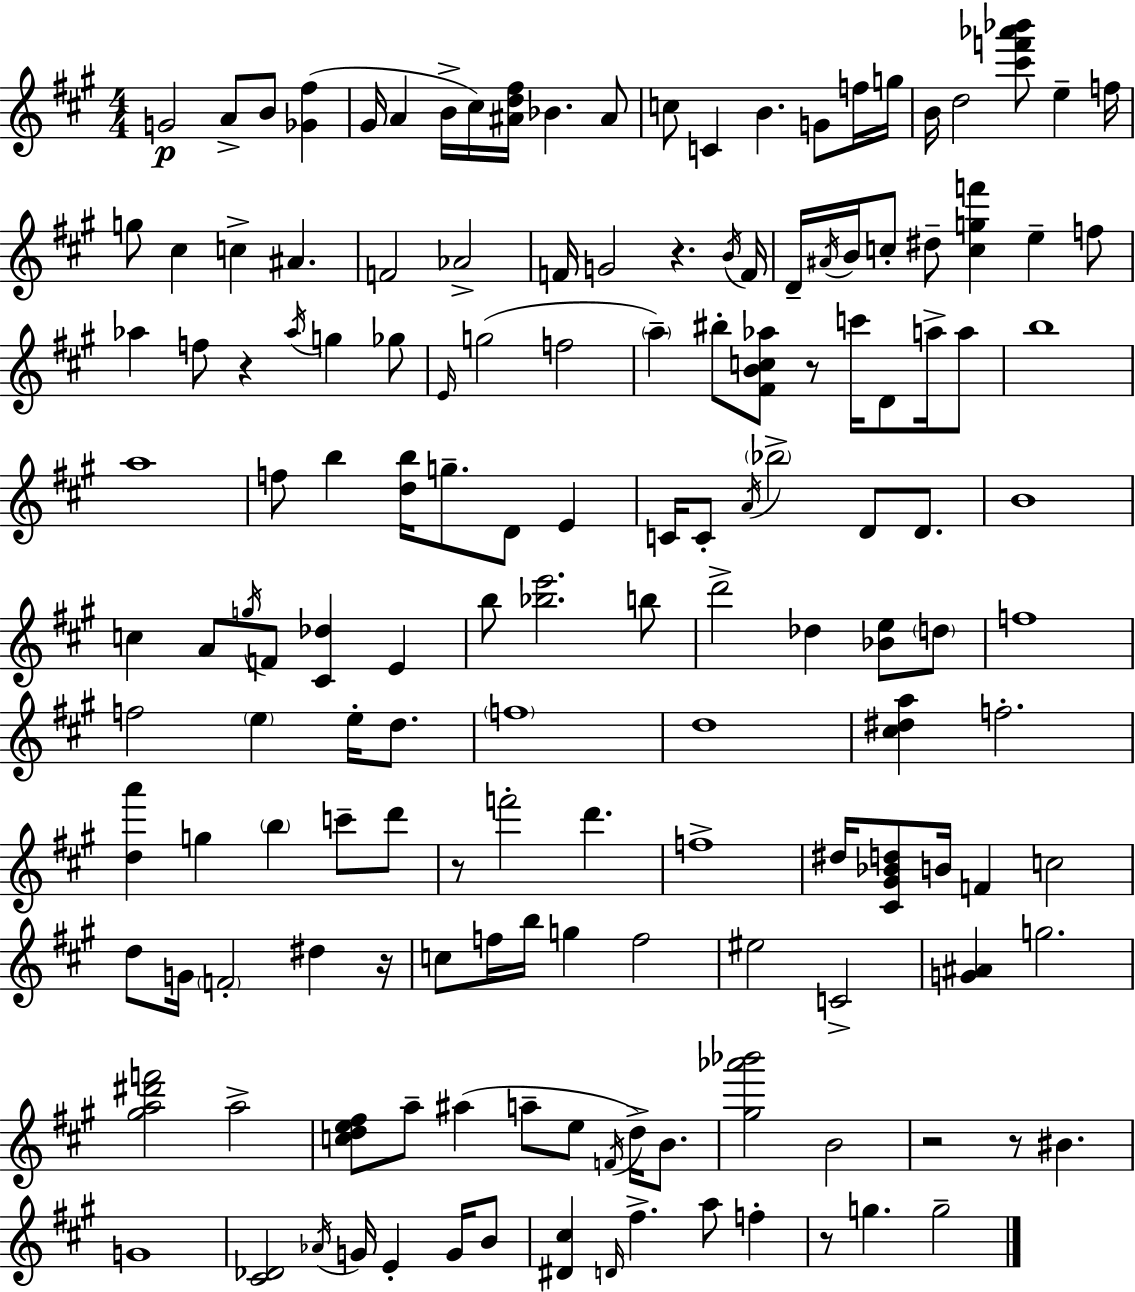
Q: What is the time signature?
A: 4/4